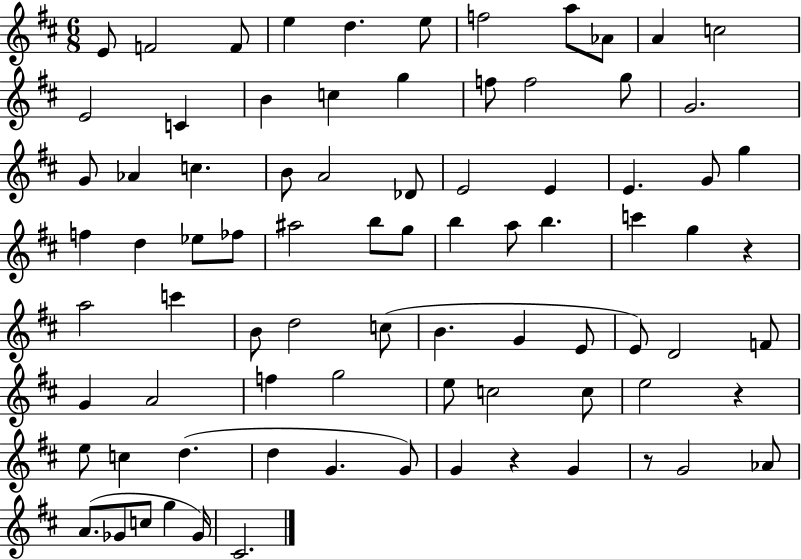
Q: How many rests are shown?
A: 4